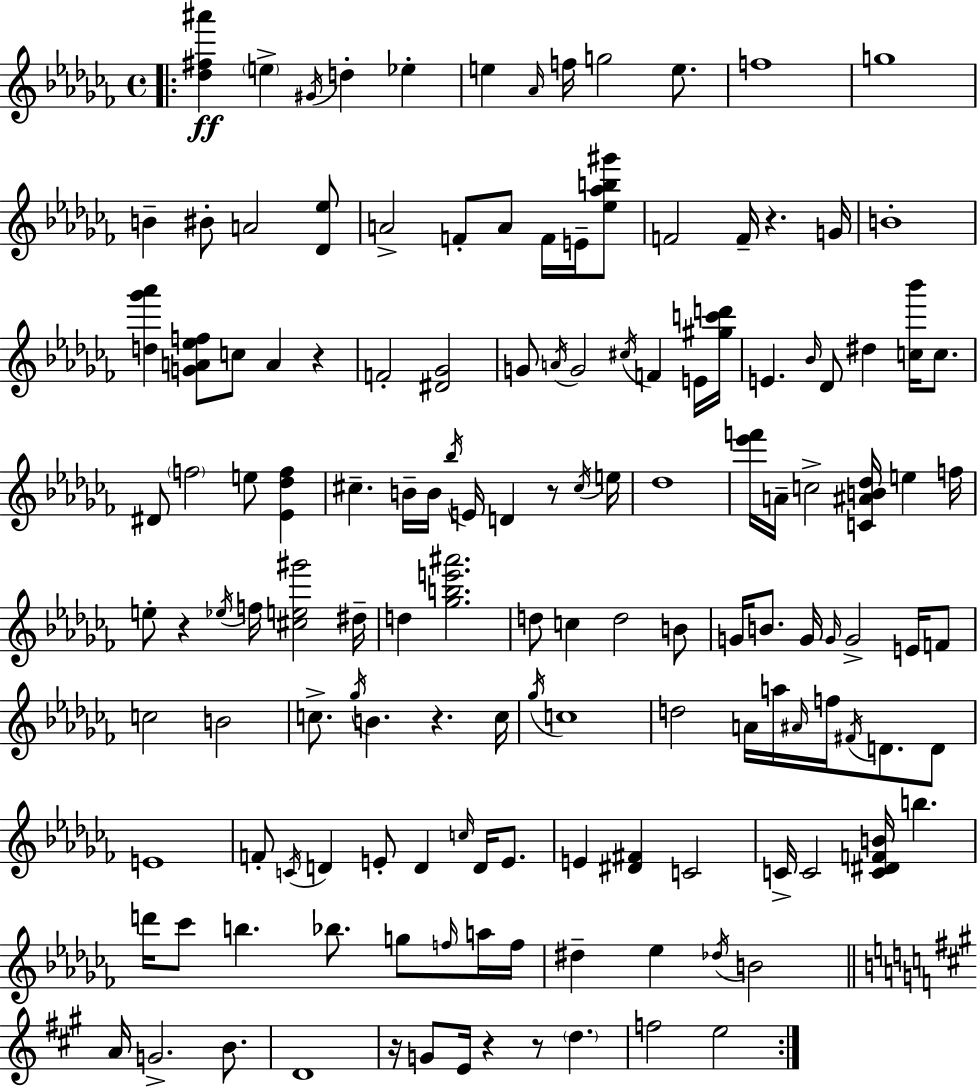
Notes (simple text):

[Db5,F#5,A#6]/q E5/q {G#4/s} D5/q Eb5/q E5/q {Ab4/s} F5/s G5/h E5/e. F5/w G5/w B4/q B#4/e A4/h [Db4,Eb5]/e A4/h F4/e A4/e F4/s E4/s [Eb5,Ab5,B5,G#6]/e F4/h F4/s R/q. G4/s B4/w [D5,Gb6,Ab6]/q [G4,A4,Eb5,F5]/e C5/e A4/q R/q F4/h [D#4,Gb4]/h G4/e {A4/s} G4/h {C#5/s} F4/q E4/s [G#5,C6,D6]/s E4/q. {Bb4/s} Db4/e D#5/q [C5,Bb6]/s C5/e. D#4/e F5/h E5/e [Eb4,Db5,F5]/q C#5/q. B4/s B4/s {Bb5/s} E4/s D4/q R/e {C#5/s} E5/s Db5/w [Eb6,F6]/s A4/s C5/h [C4,A#4,B4,Db5]/s E5/q F5/s E5/e R/q {Eb5/s} F5/s [C#5,E5,G#6]/h D#5/s D5/q [Gb5,B5,E6,A#6]/h. D5/e C5/q D5/h B4/e G4/s B4/e. G4/s {G4/s} G4/h E4/s F4/e C5/h B4/h C5/e. {Gb5/s} B4/q. R/q. C5/s {Gb5/s} C5/w D5/h A4/s A5/s {A#4/s} F5/s {F#4/s} D4/e. D4/e E4/w F4/e {C4/s} D4/q E4/e D4/q {C5/s} D4/s E4/e. E4/q [D#4,F#4]/q C4/h C4/s C4/h [C4,D#4,F4,B4]/s B5/q. D6/s Cb6/e B5/q. Bb5/e. G5/e {F5/s} A5/s F5/s D#5/q Eb5/q {Db5/s} B4/h A4/s G4/h. B4/e. D4/w R/s G4/e E4/s R/q R/e D5/q. F5/h E5/h